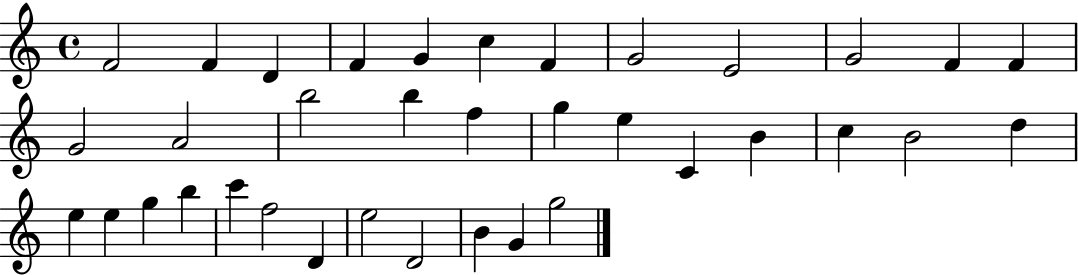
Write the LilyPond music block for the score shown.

{
  \clef treble
  \time 4/4
  \defaultTimeSignature
  \key c \major
  f'2 f'4 d'4 | f'4 g'4 c''4 f'4 | g'2 e'2 | g'2 f'4 f'4 | \break g'2 a'2 | b''2 b''4 f''4 | g''4 e''4 c'4 b'4 | c''4 b'2 d''4 | \break e''4 e''4 g''4 b''4 | c'''4 f''2 d'4 | e''2 d'2 | b'4 g'4 g''2 | \break \bar "|."
}